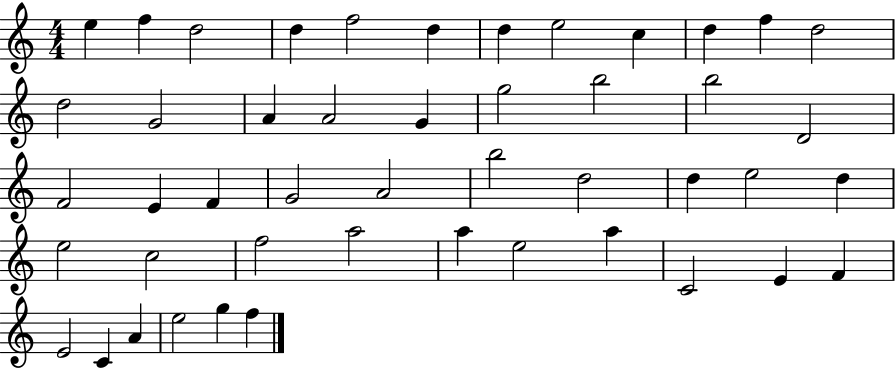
E5/q F5/q D5/h D5/q F5/h D5/q D5/q E5/h C5/q D5/q F5/q D5/h D5/h G4/h A4/q A4/h G4/q G5/h B5/h B5/h D4/h F4/h E4/q F4/q G4/h A4/h B5/h D5/h D5/q E5/h D5/q E5/h C5/h F5/h A5/h A5/q E5/h A5/q C4/h E4/q F4/q E4/h C4/q A4/q E5/h G5/q F5/q